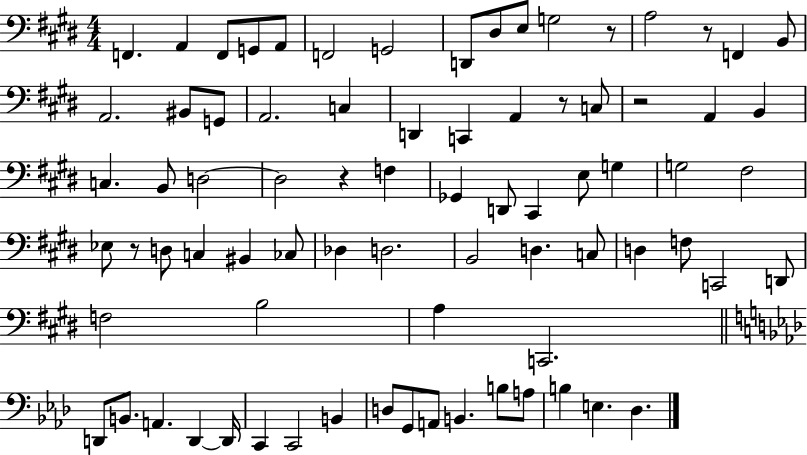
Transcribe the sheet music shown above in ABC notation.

X:1
T:
M:4/4
L:1/8
K:E clef=bass
=F,,3 A,,2 =F,, =G,, A,, | =F,,4 =G,,4 | =D,, ^D, E, =G,4 z | A,4 z =F,,2 B,, |
A,,6 ^B,, =G,, | A,,6 =C,2 | =D,,2 =C,,2 A,,2 z =C, | z4 A,,2 B,,2 |
=C,3 B,, =D,4- | =D,4 z2 =F,2 | _G,,2 =D,, C,,2 E, =G,2 | =G,4 F,4 |
_E, z =D, =C,2 ^B,,2 _C, | _D,2 =D,6 | B,,4 =D,3 =C, | =D,2 =F, =C,,4 =D,, |
=F,4 B,4 | A,2 =C,,6 ||
K:Ab clef=bass
=D,, =B,,3/2 =A,,3 =D,,2- =D,,/2 | C,,2 C,,4 =B,,2 | =D, G,, =A,, =B,,3 =B, =A, | =B,2 =E,3 D,3 |]